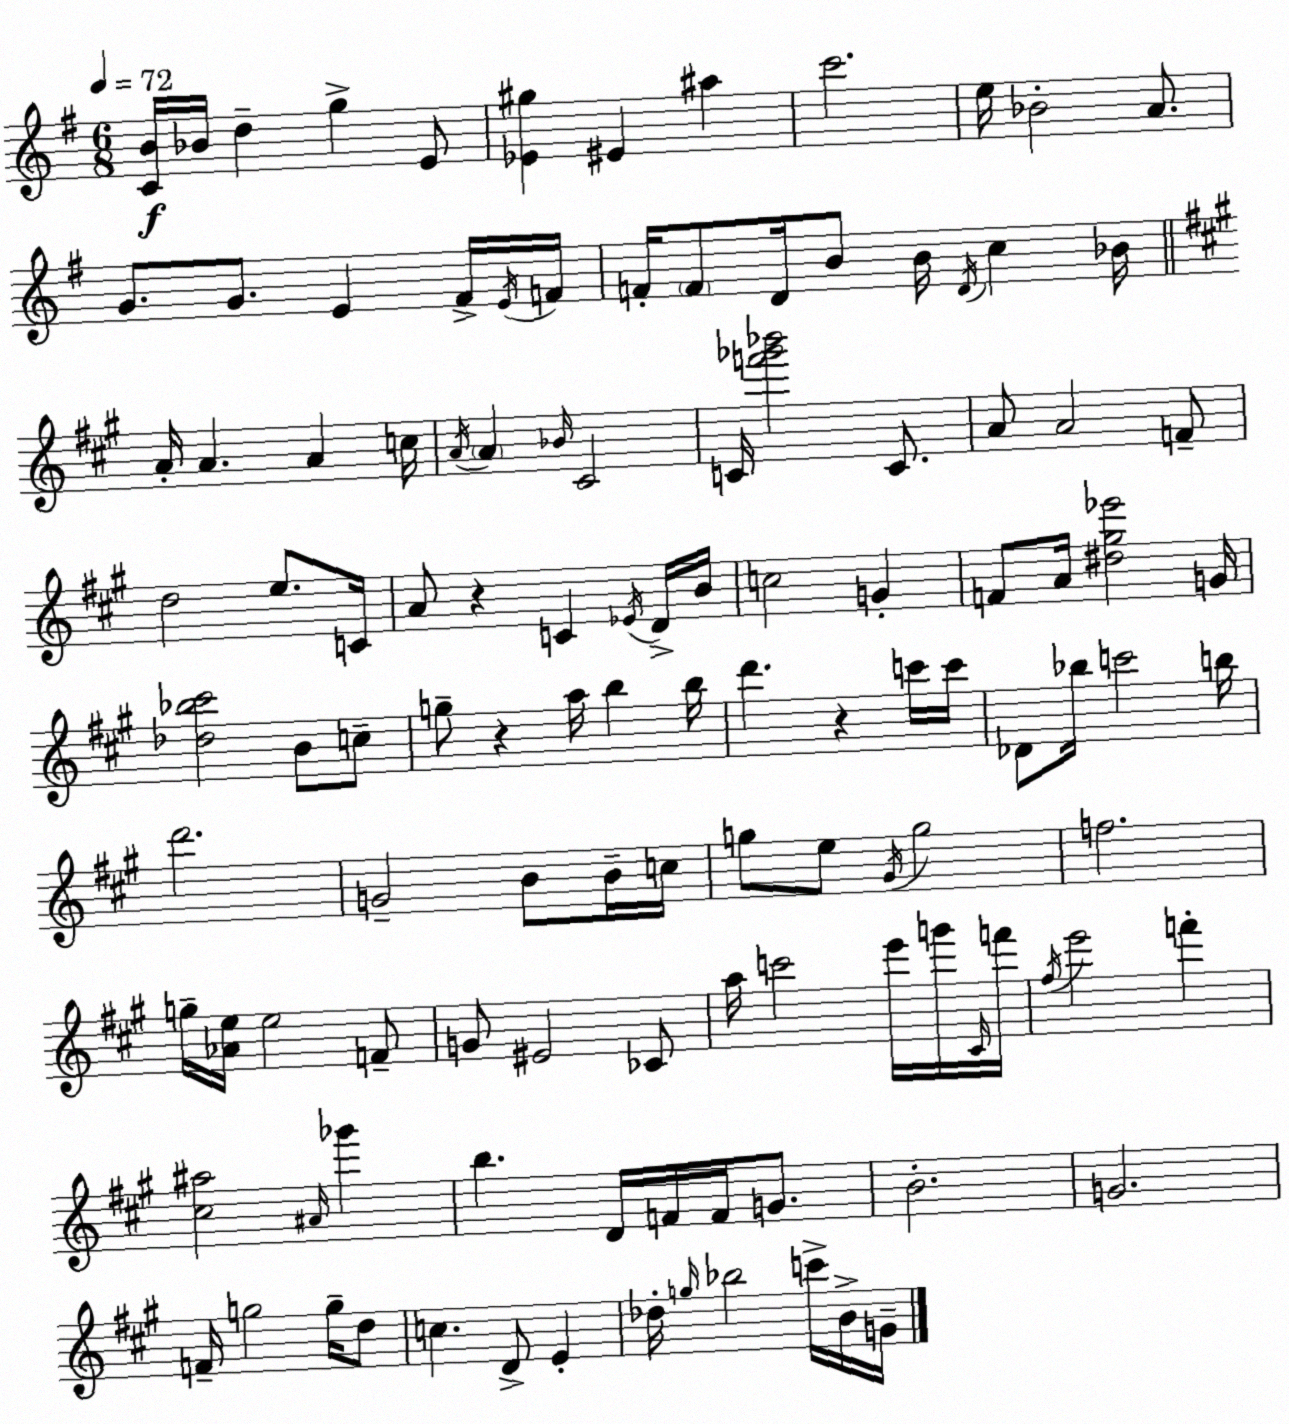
X:1
T:
M:6/8
L:1/8
Q:1/4=72
K:Em
!f![CB]/2 _B/2 !tenuto!d2 !accent!g2 E | [_E^g]2 ^E2 ^a2 | c'6 | e/2 ._B4 A3/2 |
G3/2 G3/2 E2 !accent!F/2 {/E/2} =F/2 | .=F/2 =F D/2 B B/2 {/D/2} c2 _B/2 ||
K:A
.A/2 A3 A2 =c/2 | {/A/2} A2 {_B/2} C4 | =C/2 [=f'_g'_b']4 =C3/2 | A A4 !tenuto!=F |
d4 e3/2 =C/2 | A z2 =C2 {/_E/2} !accent!D/2 B/2 | =c4 .=G2 | =F A/2 [^dg_e']4 =G/2 |
[_d_bc']4 =B !tenuto!=c | !tenuto!=g z2 a/2 b2 b/2 | d'3 z2 =c'/2 =c'/2 | _D _b/2 =c'4 =b/2 |
d'6 | !tenuto!=G4 B !tenuto!B/2 =c/2 | =g e {/^G/2} =g4 | =f6 |
!tenuto!=g/2 [_Ae]/2 e4 !tenuto!=F | =G ^E4 _C | a/2 =c'4 e'/2 =g'/2 {^C/2} =f'/2 | {/f/2} e'4 .=f'2 |
[c^a]4 {^A/2} _g'2 | b3 D/2 =F/2 =F/2 =G3/2 | .B6 | =G6 |
!tenuto!=F/2 =g4 !tenuto!=g/2 d | =c3 !accent!D .E2 | ._d/2 {=g/2} _b4 !accent!=c'/2 !accent!=B/2 !tenuto!=G/2 |]